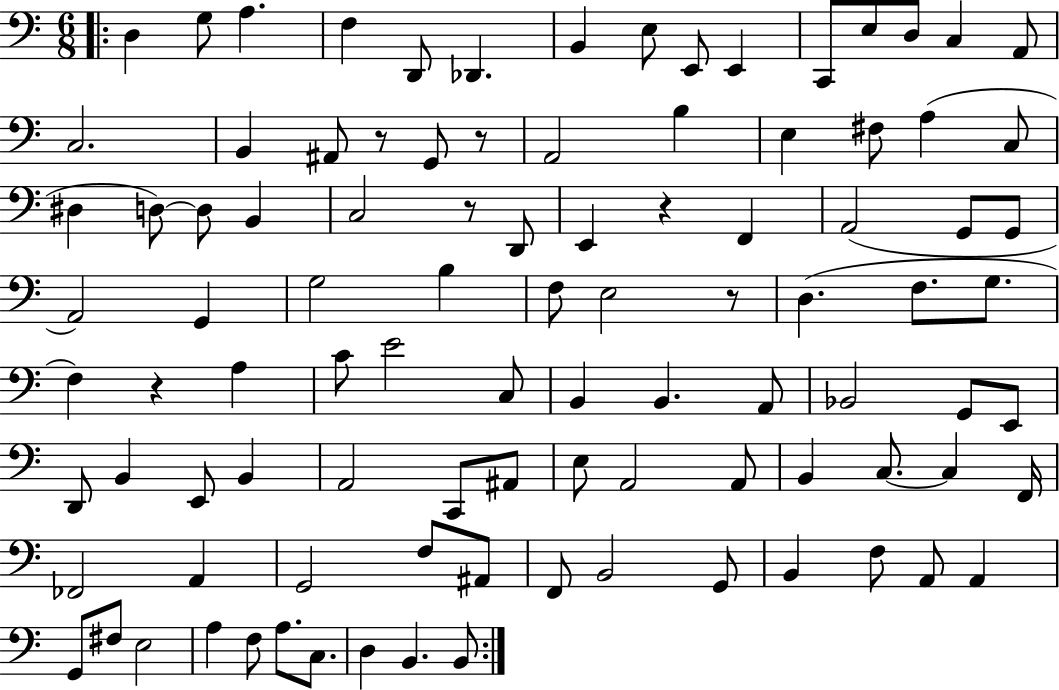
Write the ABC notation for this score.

X:1
T:
M:6/8
L:1/8
K:C clef=bass
|: D,2 G, A,3 | F,2 D,, _D,,3 | B,,2 E, E,, E,,2 | C,, E, D, C,2 A,, |
C,6 | B,,2 ^A,, z G,, z | A,,4 B,2 | E,2 ^F, (A,2 C, |
^D,2 =D,-) =D, B,,2 | C,4 z D,, | E,,2 z2 F,,2 | (A,,4 G,, G,, |
A,,4) G,,2 | G,4 B,2 | F, E,4 z | (D,3 F,3/2 G,3/2 |
F,2) z2 A,2 | C E4 C, | B,,2 B,,3 A,, | _B,,4 G,, E,, |
D,, B,,2 E,, B,,2 | A,,4 C,, ^A,, | E, A,,4 A,, | B,,2 C,3/2- C,2 F,,/2 |
_F,,4 A,,2 | G,,4 F, ^A,, | F,, B,,4 G,, | B,,2 F, A,, A,,2 |
G,, ^F, E,4 | A,2 F, A,3/2 C,3/2 | D,2 B,,3 B,, :|